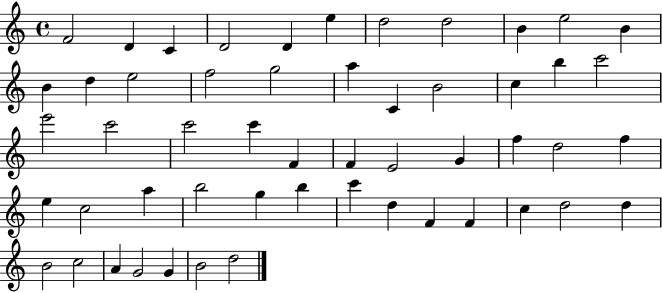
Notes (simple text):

F4/h D4/q C4/q D4/h D4/q E5/q D5/h D5/h B4/q E5/h B4/q B4/q D5/q E5/h F5/h G5/h A5/q C4/q B4/h C5/q B5/q C6/h E6/h C6/h C6/h C6/q F4/q F4/q E4/h G4/q F5/q D5/h F5/q E5/q C5/h A5/q B5/h G5/q B5/q C6/q D5/q F4/q F4/q C5/q D5/h D5/q B4/h C5/h A4/q G4/h G4/q B4/h D5/h